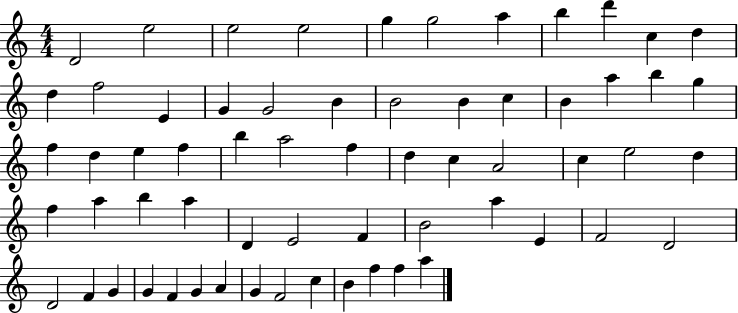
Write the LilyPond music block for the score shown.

{
  \clef treble
  \numericTimeSignature
  \time 4/4
  \key c \major
  d'2 e''2 | e''2 e''2 | g''4 g''2 a''4 | b''4 d'''4 c''4 d''4 | \break d''4 f''2 e'4 | g'4 g'2 b'4 | b'2 b'4 c''4 | b'4 a''4 b''4 g''4 | \break f''4 d''4 e''4 f''4 | b''4 a''2 f''4 | d''4 c''4 a'2 | c''4 e''2 d''4 | \break f''4 a''4 b''4 a''4 | d'4 e'2 f'4 | b'2 a''4 e'4 | f'2 d'2 | \break d'2 f'4 g'4 | g'4 f'4 g'4 a'4 | g'4 f'2 c''4 | b'4 f''4 f''4 a''4 | \break \bar "|."
}